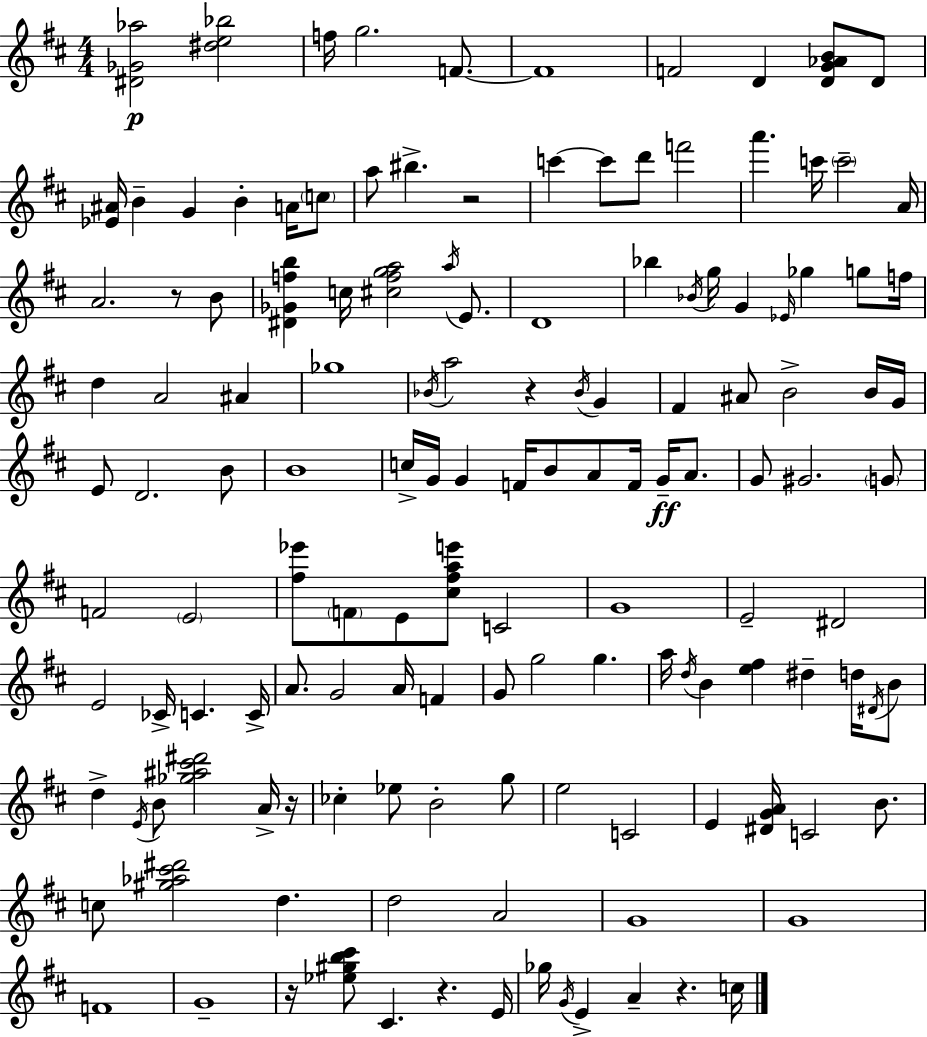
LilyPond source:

{
  \clef treble
  \numericTimeSignature
  \time 4/4
  \key d \major
  <dis' ges' aes''>2\p <dis'' e'' bes''>2 | f''16 g''2. f'8.~ | f'1 | f'2 d'4 <d' g' aes' b'>8 d'8 | \break <ees' ais'>16 b'4-- g'4 b'4-. a'16 \parenthesize c''8 | a''8 bis''4.-> r2 | c'''4~ c'''8 d'''8 f'''2 | a'''4. c'''16 \parenthesize c'''2-- a'16 | \break a'2. r8 b'8 | <dis' ges' f'' b''>4 c''16 <cis'' f'' g'' a''>2 \acciaccatura { a''16 } e'8. | d'1 | bes''4 \acciaccatura { bes'16 } g''16 g'4 \grace { ees'16 } ges''4 g''8 f''16 | \break d''4 a'2 ais'4 | ges''1 | \acciaccatura { bes'16 } a''2 r4 \acciaccatura { bes'16 } g'4 | fis'4 ais'8 b'2-> b'16 g'16 | \break e'8 d'2. b'8 | b'1 | c''16-> g'16 g'4 f'16 b'8 a'8 f'16 g'16--\ff a'8. | g'8 gis'2. \parenthesize g'8 | \break f'2 \parenthesize e'2 | <fis'' ees'''>8 \parenthesize f'8 e'8 <cis'' fis'' a'' e'''>8 c'2 | g'1 | e'2-- dis'2 | \break e'2 ces'16-> c'4. c'16-> | a'8. g'2 a'16 f'4 | g'8 g''2 g''4. | a''16 \acciaccatura { d''16 } b'4 <e'' fis''>4 dis''4-- d''16 \acciaccatura { dis'16 } b'8 | \break d''4-> \acciaccatura { e'16 } b'8 <ges'' ais'' cis''' dis'''>2 a'16-> r16 | ces''4-. ees''8 b'2-. g''8 | e''2 c'2 | e'4 <dis' g' a'>16 c'2 b'8. | \break c''8 <gis'' aes'' cis''' dis'''>2 d''4. | d''2 a'2 | g'1 | g'1 | \break f'1 | g'1-- | r16 <ees'' gis'' b'' cis'''>8 cis'4. r4. e'16 | ges''16 \acciaccatura { g'16 } e'4-> a'4-- r4. c''16 | \break \bar "|."
}